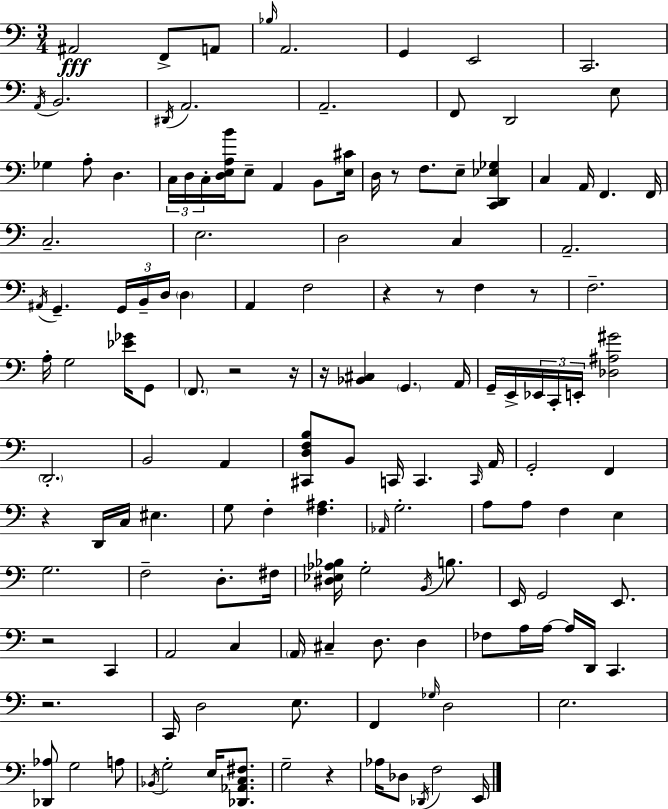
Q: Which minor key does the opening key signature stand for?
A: A minor